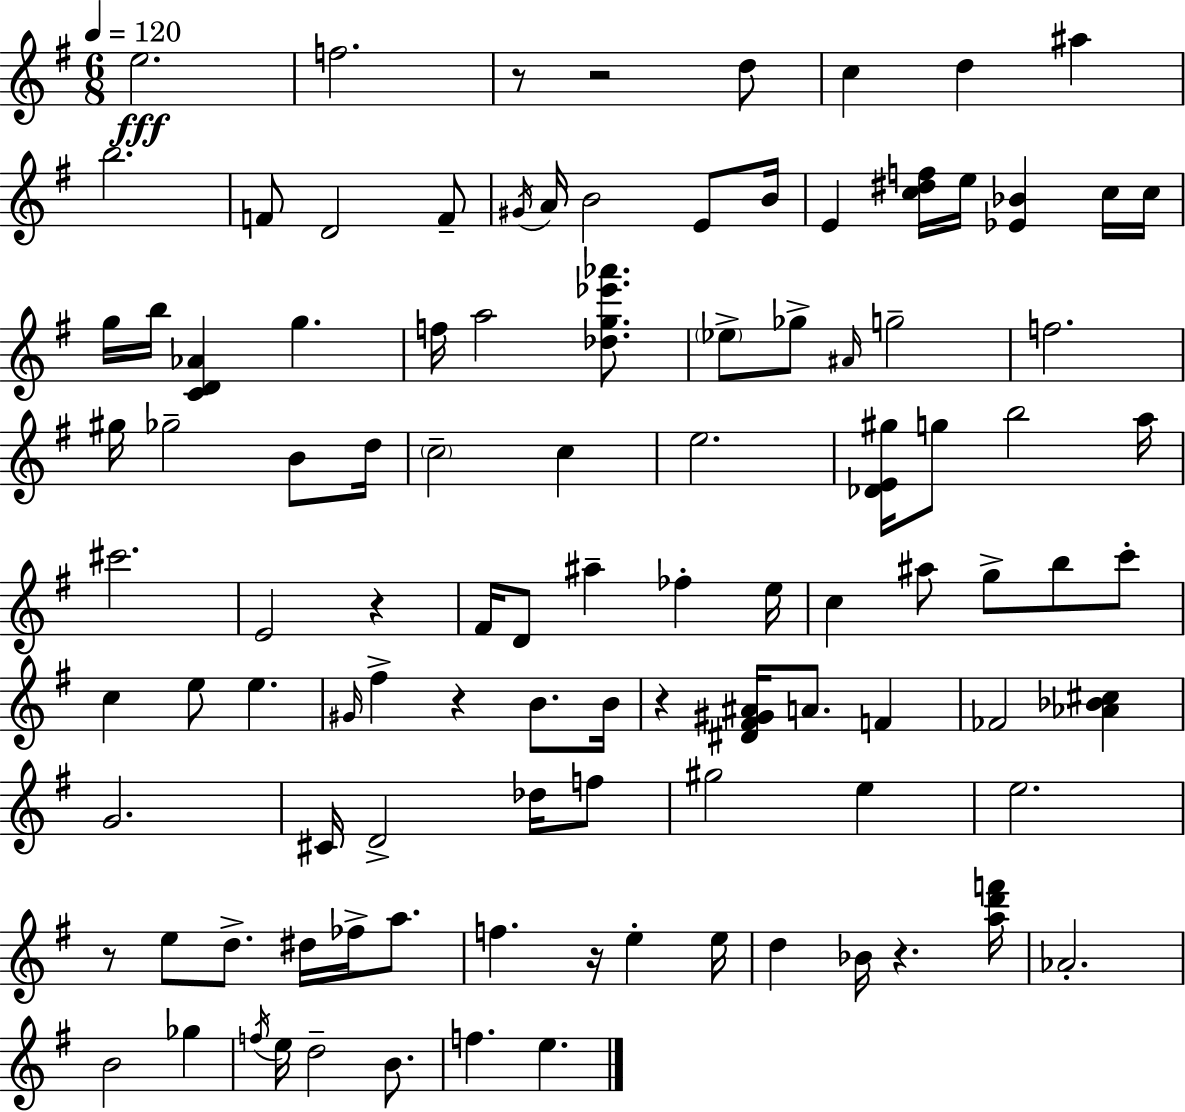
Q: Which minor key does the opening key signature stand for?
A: E minor